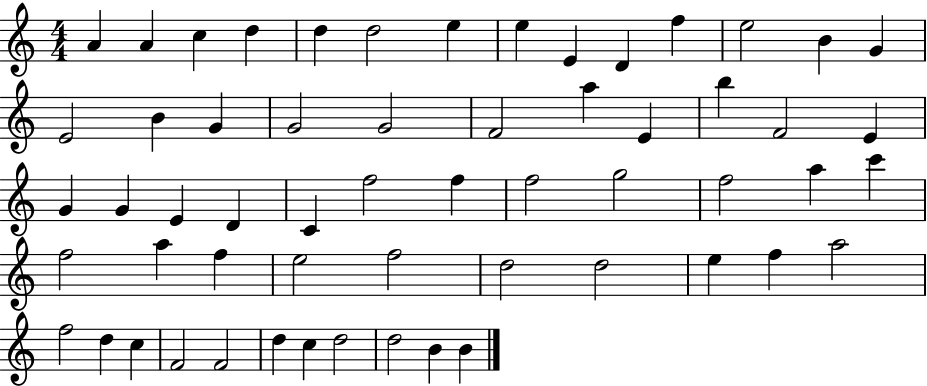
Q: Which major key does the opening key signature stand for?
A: C major